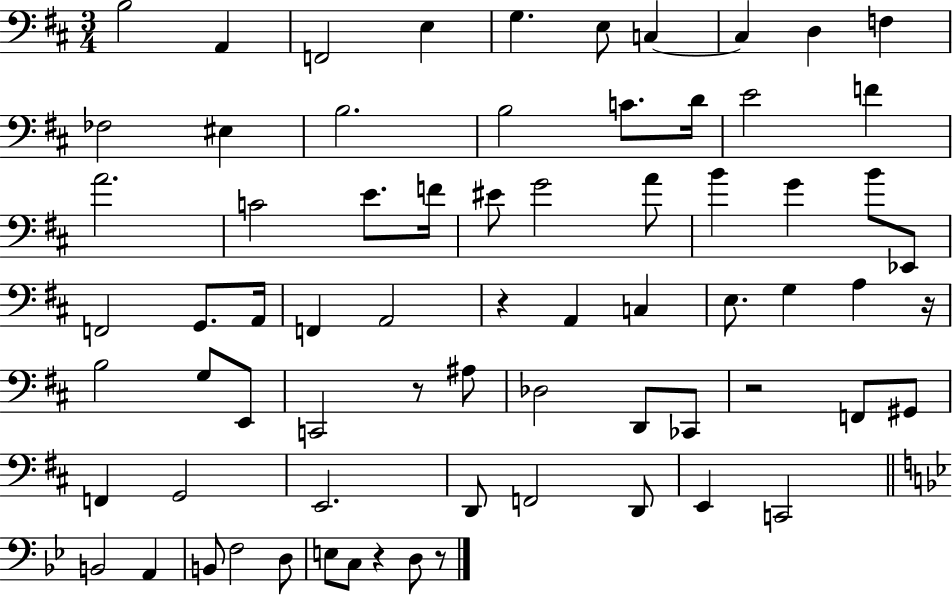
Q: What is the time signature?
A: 3/4